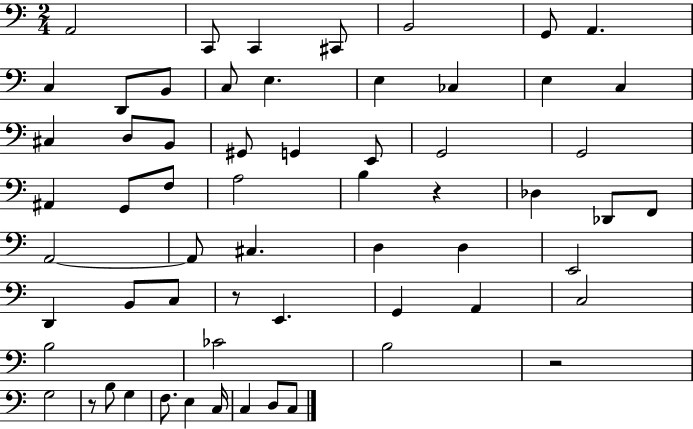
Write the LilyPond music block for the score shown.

{
  \clef bass
  \numericTimeSignature
  \time 2/4
  \key c \major
  a,2 | c,8 c,4 cis,8 | b,2 | g,8 a,4. | \break c4 d,8 b,8 | c8 e4. | e4 ces4 | e4 c4 | \break cis4 d8 b,8 | gis,8 g,4 e,8 | g,2 | g,2 | \break ais,4 g,8 f8 | a2 | b4 r4 | des4 des,8 f,8 | \break a,2~ | a,8 cis4. | d4 d4 | e,2 | \break d,4 b,8 c8 | r8 e,4. | g,4 a,4 | c2 | \break b2 | ces'2 | b2 | r2 | \break g2 | r8 b8 g4 | f8. e4 c16 | c4 d8 c8 | \break \bar "|."
}